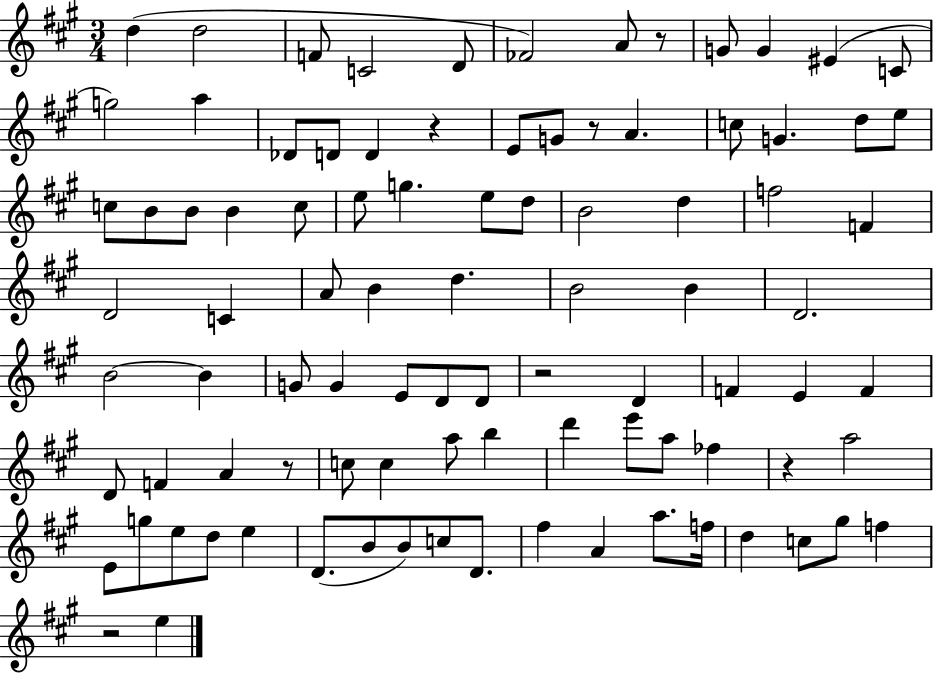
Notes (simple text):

D5/q D5/h F4/e C4/h D4/e Fb4/h A4/e R/e G4/e G4/q E#4/q C4/e G5/h A5/q Db4/e D4/e D4/q R/q E4/e G4/e R/e A4/q. C5/e G4/q. D5/e E5/e C5/e B4/e B4/e B4/q C5/e E5/e G5/q. E5/e D5/e B4/h D5/q F5/h F4/q D4/h C4/q A4/e B4/q D5/q. B4/h B4/q D4/h. B4/h B4/q G4/e G4/q E4/e D4/e D4/e R/h D4/q F4/q E4/q F4/q D4/e F4/q A4/q R/e C5/e C5/q A5/e B5/q D6/q E6/e A5/e Fb5/q R/q A5/h E4/e G5/e E5/e D5/e E5/q D4/e. B4/e B4/e C5/e D4/e. F#5/q A4/q A5/e. F5/s D5/q C5/e G#5/e F5/q R/h E5/q